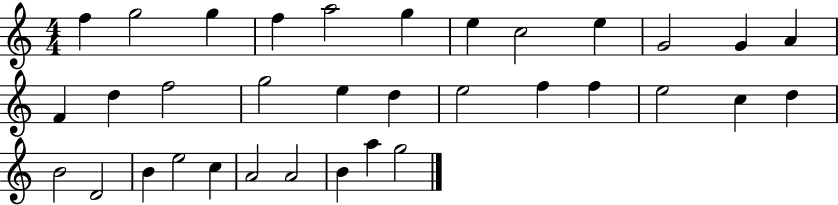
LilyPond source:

{
  \clef treble
  \numericTimeSignature
  \time 4/4
  \key c \major
  f''4 g''2 g''4 | f''4 a''2 g''4 | e''4 c''2 e''4 | g'2 g'4 a'4 | \break f'4 d''4 f''2 | g''2 e''4 d''4 | e''2 f''4 f''4 | e''2 c''4 d''4 | \break b'2 d'2 | b'4 e''2 c''4 | a'2 a'2 | b'4 a''4 g''2 | \break \bar "|."
}